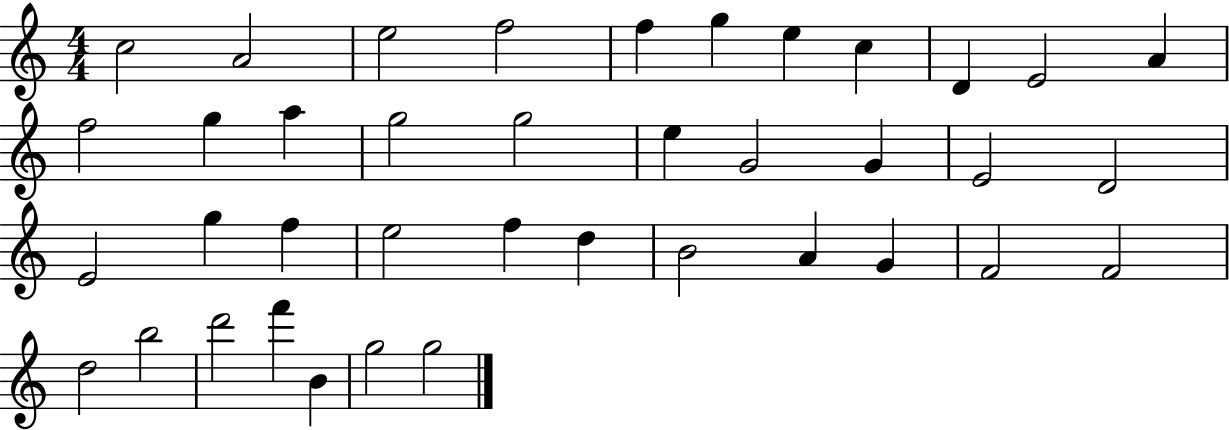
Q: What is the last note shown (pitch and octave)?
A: G5